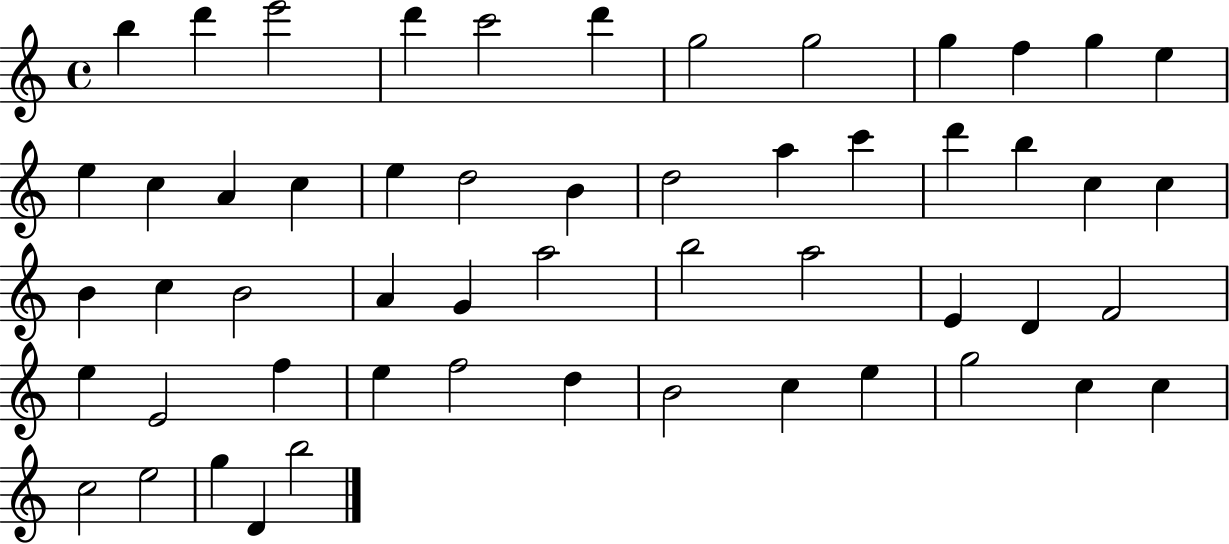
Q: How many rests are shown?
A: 0